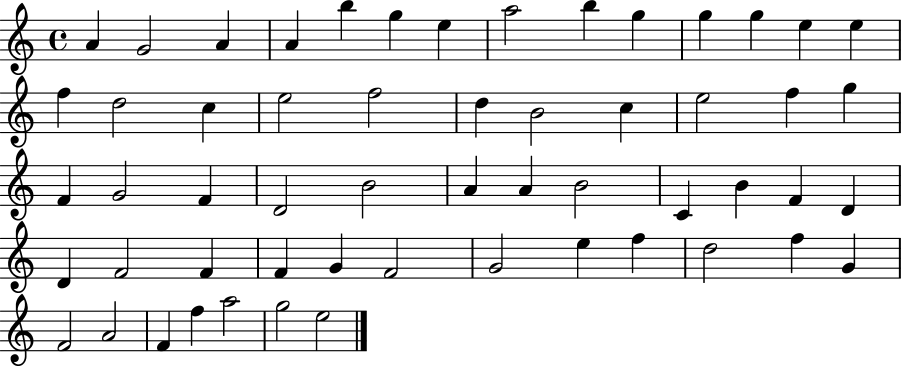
{
  \clef treble
  \time 4/4
  \defaultTimeSignature
  \key c \major
  a'4 g'2 a'4 | a'4 b''4 g''4 e''4 | a''2 b''4 g''4 | g''4 g''4 e''4 e''4 | \break f''4 d''2 c''4 | e''2 f''2 | d''4 b'2 c''4 | e''2 f''4 g''4 | \break f'4 g'2 f'4 | d'2 b'2 | a'4 a'4 b'2 | c'4 b'4 f'4 d'4 | \break d'4 f'2 f'4 | f'4 g'4 f'2 | g'2 e''4 f''4 | d''2 f''4 g'4 | \break f'2 a'2 | f'4 f''4 a''2 | g''2 e''2 | \bar "|."
}